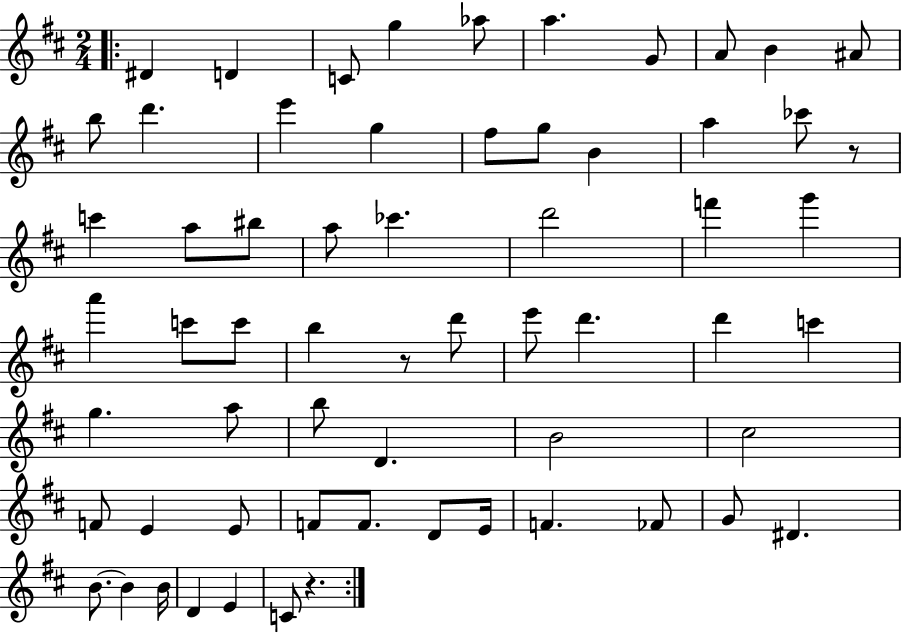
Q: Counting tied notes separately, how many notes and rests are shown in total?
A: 62